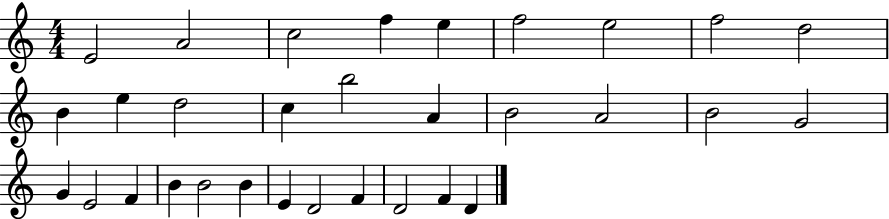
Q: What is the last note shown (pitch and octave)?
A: D4